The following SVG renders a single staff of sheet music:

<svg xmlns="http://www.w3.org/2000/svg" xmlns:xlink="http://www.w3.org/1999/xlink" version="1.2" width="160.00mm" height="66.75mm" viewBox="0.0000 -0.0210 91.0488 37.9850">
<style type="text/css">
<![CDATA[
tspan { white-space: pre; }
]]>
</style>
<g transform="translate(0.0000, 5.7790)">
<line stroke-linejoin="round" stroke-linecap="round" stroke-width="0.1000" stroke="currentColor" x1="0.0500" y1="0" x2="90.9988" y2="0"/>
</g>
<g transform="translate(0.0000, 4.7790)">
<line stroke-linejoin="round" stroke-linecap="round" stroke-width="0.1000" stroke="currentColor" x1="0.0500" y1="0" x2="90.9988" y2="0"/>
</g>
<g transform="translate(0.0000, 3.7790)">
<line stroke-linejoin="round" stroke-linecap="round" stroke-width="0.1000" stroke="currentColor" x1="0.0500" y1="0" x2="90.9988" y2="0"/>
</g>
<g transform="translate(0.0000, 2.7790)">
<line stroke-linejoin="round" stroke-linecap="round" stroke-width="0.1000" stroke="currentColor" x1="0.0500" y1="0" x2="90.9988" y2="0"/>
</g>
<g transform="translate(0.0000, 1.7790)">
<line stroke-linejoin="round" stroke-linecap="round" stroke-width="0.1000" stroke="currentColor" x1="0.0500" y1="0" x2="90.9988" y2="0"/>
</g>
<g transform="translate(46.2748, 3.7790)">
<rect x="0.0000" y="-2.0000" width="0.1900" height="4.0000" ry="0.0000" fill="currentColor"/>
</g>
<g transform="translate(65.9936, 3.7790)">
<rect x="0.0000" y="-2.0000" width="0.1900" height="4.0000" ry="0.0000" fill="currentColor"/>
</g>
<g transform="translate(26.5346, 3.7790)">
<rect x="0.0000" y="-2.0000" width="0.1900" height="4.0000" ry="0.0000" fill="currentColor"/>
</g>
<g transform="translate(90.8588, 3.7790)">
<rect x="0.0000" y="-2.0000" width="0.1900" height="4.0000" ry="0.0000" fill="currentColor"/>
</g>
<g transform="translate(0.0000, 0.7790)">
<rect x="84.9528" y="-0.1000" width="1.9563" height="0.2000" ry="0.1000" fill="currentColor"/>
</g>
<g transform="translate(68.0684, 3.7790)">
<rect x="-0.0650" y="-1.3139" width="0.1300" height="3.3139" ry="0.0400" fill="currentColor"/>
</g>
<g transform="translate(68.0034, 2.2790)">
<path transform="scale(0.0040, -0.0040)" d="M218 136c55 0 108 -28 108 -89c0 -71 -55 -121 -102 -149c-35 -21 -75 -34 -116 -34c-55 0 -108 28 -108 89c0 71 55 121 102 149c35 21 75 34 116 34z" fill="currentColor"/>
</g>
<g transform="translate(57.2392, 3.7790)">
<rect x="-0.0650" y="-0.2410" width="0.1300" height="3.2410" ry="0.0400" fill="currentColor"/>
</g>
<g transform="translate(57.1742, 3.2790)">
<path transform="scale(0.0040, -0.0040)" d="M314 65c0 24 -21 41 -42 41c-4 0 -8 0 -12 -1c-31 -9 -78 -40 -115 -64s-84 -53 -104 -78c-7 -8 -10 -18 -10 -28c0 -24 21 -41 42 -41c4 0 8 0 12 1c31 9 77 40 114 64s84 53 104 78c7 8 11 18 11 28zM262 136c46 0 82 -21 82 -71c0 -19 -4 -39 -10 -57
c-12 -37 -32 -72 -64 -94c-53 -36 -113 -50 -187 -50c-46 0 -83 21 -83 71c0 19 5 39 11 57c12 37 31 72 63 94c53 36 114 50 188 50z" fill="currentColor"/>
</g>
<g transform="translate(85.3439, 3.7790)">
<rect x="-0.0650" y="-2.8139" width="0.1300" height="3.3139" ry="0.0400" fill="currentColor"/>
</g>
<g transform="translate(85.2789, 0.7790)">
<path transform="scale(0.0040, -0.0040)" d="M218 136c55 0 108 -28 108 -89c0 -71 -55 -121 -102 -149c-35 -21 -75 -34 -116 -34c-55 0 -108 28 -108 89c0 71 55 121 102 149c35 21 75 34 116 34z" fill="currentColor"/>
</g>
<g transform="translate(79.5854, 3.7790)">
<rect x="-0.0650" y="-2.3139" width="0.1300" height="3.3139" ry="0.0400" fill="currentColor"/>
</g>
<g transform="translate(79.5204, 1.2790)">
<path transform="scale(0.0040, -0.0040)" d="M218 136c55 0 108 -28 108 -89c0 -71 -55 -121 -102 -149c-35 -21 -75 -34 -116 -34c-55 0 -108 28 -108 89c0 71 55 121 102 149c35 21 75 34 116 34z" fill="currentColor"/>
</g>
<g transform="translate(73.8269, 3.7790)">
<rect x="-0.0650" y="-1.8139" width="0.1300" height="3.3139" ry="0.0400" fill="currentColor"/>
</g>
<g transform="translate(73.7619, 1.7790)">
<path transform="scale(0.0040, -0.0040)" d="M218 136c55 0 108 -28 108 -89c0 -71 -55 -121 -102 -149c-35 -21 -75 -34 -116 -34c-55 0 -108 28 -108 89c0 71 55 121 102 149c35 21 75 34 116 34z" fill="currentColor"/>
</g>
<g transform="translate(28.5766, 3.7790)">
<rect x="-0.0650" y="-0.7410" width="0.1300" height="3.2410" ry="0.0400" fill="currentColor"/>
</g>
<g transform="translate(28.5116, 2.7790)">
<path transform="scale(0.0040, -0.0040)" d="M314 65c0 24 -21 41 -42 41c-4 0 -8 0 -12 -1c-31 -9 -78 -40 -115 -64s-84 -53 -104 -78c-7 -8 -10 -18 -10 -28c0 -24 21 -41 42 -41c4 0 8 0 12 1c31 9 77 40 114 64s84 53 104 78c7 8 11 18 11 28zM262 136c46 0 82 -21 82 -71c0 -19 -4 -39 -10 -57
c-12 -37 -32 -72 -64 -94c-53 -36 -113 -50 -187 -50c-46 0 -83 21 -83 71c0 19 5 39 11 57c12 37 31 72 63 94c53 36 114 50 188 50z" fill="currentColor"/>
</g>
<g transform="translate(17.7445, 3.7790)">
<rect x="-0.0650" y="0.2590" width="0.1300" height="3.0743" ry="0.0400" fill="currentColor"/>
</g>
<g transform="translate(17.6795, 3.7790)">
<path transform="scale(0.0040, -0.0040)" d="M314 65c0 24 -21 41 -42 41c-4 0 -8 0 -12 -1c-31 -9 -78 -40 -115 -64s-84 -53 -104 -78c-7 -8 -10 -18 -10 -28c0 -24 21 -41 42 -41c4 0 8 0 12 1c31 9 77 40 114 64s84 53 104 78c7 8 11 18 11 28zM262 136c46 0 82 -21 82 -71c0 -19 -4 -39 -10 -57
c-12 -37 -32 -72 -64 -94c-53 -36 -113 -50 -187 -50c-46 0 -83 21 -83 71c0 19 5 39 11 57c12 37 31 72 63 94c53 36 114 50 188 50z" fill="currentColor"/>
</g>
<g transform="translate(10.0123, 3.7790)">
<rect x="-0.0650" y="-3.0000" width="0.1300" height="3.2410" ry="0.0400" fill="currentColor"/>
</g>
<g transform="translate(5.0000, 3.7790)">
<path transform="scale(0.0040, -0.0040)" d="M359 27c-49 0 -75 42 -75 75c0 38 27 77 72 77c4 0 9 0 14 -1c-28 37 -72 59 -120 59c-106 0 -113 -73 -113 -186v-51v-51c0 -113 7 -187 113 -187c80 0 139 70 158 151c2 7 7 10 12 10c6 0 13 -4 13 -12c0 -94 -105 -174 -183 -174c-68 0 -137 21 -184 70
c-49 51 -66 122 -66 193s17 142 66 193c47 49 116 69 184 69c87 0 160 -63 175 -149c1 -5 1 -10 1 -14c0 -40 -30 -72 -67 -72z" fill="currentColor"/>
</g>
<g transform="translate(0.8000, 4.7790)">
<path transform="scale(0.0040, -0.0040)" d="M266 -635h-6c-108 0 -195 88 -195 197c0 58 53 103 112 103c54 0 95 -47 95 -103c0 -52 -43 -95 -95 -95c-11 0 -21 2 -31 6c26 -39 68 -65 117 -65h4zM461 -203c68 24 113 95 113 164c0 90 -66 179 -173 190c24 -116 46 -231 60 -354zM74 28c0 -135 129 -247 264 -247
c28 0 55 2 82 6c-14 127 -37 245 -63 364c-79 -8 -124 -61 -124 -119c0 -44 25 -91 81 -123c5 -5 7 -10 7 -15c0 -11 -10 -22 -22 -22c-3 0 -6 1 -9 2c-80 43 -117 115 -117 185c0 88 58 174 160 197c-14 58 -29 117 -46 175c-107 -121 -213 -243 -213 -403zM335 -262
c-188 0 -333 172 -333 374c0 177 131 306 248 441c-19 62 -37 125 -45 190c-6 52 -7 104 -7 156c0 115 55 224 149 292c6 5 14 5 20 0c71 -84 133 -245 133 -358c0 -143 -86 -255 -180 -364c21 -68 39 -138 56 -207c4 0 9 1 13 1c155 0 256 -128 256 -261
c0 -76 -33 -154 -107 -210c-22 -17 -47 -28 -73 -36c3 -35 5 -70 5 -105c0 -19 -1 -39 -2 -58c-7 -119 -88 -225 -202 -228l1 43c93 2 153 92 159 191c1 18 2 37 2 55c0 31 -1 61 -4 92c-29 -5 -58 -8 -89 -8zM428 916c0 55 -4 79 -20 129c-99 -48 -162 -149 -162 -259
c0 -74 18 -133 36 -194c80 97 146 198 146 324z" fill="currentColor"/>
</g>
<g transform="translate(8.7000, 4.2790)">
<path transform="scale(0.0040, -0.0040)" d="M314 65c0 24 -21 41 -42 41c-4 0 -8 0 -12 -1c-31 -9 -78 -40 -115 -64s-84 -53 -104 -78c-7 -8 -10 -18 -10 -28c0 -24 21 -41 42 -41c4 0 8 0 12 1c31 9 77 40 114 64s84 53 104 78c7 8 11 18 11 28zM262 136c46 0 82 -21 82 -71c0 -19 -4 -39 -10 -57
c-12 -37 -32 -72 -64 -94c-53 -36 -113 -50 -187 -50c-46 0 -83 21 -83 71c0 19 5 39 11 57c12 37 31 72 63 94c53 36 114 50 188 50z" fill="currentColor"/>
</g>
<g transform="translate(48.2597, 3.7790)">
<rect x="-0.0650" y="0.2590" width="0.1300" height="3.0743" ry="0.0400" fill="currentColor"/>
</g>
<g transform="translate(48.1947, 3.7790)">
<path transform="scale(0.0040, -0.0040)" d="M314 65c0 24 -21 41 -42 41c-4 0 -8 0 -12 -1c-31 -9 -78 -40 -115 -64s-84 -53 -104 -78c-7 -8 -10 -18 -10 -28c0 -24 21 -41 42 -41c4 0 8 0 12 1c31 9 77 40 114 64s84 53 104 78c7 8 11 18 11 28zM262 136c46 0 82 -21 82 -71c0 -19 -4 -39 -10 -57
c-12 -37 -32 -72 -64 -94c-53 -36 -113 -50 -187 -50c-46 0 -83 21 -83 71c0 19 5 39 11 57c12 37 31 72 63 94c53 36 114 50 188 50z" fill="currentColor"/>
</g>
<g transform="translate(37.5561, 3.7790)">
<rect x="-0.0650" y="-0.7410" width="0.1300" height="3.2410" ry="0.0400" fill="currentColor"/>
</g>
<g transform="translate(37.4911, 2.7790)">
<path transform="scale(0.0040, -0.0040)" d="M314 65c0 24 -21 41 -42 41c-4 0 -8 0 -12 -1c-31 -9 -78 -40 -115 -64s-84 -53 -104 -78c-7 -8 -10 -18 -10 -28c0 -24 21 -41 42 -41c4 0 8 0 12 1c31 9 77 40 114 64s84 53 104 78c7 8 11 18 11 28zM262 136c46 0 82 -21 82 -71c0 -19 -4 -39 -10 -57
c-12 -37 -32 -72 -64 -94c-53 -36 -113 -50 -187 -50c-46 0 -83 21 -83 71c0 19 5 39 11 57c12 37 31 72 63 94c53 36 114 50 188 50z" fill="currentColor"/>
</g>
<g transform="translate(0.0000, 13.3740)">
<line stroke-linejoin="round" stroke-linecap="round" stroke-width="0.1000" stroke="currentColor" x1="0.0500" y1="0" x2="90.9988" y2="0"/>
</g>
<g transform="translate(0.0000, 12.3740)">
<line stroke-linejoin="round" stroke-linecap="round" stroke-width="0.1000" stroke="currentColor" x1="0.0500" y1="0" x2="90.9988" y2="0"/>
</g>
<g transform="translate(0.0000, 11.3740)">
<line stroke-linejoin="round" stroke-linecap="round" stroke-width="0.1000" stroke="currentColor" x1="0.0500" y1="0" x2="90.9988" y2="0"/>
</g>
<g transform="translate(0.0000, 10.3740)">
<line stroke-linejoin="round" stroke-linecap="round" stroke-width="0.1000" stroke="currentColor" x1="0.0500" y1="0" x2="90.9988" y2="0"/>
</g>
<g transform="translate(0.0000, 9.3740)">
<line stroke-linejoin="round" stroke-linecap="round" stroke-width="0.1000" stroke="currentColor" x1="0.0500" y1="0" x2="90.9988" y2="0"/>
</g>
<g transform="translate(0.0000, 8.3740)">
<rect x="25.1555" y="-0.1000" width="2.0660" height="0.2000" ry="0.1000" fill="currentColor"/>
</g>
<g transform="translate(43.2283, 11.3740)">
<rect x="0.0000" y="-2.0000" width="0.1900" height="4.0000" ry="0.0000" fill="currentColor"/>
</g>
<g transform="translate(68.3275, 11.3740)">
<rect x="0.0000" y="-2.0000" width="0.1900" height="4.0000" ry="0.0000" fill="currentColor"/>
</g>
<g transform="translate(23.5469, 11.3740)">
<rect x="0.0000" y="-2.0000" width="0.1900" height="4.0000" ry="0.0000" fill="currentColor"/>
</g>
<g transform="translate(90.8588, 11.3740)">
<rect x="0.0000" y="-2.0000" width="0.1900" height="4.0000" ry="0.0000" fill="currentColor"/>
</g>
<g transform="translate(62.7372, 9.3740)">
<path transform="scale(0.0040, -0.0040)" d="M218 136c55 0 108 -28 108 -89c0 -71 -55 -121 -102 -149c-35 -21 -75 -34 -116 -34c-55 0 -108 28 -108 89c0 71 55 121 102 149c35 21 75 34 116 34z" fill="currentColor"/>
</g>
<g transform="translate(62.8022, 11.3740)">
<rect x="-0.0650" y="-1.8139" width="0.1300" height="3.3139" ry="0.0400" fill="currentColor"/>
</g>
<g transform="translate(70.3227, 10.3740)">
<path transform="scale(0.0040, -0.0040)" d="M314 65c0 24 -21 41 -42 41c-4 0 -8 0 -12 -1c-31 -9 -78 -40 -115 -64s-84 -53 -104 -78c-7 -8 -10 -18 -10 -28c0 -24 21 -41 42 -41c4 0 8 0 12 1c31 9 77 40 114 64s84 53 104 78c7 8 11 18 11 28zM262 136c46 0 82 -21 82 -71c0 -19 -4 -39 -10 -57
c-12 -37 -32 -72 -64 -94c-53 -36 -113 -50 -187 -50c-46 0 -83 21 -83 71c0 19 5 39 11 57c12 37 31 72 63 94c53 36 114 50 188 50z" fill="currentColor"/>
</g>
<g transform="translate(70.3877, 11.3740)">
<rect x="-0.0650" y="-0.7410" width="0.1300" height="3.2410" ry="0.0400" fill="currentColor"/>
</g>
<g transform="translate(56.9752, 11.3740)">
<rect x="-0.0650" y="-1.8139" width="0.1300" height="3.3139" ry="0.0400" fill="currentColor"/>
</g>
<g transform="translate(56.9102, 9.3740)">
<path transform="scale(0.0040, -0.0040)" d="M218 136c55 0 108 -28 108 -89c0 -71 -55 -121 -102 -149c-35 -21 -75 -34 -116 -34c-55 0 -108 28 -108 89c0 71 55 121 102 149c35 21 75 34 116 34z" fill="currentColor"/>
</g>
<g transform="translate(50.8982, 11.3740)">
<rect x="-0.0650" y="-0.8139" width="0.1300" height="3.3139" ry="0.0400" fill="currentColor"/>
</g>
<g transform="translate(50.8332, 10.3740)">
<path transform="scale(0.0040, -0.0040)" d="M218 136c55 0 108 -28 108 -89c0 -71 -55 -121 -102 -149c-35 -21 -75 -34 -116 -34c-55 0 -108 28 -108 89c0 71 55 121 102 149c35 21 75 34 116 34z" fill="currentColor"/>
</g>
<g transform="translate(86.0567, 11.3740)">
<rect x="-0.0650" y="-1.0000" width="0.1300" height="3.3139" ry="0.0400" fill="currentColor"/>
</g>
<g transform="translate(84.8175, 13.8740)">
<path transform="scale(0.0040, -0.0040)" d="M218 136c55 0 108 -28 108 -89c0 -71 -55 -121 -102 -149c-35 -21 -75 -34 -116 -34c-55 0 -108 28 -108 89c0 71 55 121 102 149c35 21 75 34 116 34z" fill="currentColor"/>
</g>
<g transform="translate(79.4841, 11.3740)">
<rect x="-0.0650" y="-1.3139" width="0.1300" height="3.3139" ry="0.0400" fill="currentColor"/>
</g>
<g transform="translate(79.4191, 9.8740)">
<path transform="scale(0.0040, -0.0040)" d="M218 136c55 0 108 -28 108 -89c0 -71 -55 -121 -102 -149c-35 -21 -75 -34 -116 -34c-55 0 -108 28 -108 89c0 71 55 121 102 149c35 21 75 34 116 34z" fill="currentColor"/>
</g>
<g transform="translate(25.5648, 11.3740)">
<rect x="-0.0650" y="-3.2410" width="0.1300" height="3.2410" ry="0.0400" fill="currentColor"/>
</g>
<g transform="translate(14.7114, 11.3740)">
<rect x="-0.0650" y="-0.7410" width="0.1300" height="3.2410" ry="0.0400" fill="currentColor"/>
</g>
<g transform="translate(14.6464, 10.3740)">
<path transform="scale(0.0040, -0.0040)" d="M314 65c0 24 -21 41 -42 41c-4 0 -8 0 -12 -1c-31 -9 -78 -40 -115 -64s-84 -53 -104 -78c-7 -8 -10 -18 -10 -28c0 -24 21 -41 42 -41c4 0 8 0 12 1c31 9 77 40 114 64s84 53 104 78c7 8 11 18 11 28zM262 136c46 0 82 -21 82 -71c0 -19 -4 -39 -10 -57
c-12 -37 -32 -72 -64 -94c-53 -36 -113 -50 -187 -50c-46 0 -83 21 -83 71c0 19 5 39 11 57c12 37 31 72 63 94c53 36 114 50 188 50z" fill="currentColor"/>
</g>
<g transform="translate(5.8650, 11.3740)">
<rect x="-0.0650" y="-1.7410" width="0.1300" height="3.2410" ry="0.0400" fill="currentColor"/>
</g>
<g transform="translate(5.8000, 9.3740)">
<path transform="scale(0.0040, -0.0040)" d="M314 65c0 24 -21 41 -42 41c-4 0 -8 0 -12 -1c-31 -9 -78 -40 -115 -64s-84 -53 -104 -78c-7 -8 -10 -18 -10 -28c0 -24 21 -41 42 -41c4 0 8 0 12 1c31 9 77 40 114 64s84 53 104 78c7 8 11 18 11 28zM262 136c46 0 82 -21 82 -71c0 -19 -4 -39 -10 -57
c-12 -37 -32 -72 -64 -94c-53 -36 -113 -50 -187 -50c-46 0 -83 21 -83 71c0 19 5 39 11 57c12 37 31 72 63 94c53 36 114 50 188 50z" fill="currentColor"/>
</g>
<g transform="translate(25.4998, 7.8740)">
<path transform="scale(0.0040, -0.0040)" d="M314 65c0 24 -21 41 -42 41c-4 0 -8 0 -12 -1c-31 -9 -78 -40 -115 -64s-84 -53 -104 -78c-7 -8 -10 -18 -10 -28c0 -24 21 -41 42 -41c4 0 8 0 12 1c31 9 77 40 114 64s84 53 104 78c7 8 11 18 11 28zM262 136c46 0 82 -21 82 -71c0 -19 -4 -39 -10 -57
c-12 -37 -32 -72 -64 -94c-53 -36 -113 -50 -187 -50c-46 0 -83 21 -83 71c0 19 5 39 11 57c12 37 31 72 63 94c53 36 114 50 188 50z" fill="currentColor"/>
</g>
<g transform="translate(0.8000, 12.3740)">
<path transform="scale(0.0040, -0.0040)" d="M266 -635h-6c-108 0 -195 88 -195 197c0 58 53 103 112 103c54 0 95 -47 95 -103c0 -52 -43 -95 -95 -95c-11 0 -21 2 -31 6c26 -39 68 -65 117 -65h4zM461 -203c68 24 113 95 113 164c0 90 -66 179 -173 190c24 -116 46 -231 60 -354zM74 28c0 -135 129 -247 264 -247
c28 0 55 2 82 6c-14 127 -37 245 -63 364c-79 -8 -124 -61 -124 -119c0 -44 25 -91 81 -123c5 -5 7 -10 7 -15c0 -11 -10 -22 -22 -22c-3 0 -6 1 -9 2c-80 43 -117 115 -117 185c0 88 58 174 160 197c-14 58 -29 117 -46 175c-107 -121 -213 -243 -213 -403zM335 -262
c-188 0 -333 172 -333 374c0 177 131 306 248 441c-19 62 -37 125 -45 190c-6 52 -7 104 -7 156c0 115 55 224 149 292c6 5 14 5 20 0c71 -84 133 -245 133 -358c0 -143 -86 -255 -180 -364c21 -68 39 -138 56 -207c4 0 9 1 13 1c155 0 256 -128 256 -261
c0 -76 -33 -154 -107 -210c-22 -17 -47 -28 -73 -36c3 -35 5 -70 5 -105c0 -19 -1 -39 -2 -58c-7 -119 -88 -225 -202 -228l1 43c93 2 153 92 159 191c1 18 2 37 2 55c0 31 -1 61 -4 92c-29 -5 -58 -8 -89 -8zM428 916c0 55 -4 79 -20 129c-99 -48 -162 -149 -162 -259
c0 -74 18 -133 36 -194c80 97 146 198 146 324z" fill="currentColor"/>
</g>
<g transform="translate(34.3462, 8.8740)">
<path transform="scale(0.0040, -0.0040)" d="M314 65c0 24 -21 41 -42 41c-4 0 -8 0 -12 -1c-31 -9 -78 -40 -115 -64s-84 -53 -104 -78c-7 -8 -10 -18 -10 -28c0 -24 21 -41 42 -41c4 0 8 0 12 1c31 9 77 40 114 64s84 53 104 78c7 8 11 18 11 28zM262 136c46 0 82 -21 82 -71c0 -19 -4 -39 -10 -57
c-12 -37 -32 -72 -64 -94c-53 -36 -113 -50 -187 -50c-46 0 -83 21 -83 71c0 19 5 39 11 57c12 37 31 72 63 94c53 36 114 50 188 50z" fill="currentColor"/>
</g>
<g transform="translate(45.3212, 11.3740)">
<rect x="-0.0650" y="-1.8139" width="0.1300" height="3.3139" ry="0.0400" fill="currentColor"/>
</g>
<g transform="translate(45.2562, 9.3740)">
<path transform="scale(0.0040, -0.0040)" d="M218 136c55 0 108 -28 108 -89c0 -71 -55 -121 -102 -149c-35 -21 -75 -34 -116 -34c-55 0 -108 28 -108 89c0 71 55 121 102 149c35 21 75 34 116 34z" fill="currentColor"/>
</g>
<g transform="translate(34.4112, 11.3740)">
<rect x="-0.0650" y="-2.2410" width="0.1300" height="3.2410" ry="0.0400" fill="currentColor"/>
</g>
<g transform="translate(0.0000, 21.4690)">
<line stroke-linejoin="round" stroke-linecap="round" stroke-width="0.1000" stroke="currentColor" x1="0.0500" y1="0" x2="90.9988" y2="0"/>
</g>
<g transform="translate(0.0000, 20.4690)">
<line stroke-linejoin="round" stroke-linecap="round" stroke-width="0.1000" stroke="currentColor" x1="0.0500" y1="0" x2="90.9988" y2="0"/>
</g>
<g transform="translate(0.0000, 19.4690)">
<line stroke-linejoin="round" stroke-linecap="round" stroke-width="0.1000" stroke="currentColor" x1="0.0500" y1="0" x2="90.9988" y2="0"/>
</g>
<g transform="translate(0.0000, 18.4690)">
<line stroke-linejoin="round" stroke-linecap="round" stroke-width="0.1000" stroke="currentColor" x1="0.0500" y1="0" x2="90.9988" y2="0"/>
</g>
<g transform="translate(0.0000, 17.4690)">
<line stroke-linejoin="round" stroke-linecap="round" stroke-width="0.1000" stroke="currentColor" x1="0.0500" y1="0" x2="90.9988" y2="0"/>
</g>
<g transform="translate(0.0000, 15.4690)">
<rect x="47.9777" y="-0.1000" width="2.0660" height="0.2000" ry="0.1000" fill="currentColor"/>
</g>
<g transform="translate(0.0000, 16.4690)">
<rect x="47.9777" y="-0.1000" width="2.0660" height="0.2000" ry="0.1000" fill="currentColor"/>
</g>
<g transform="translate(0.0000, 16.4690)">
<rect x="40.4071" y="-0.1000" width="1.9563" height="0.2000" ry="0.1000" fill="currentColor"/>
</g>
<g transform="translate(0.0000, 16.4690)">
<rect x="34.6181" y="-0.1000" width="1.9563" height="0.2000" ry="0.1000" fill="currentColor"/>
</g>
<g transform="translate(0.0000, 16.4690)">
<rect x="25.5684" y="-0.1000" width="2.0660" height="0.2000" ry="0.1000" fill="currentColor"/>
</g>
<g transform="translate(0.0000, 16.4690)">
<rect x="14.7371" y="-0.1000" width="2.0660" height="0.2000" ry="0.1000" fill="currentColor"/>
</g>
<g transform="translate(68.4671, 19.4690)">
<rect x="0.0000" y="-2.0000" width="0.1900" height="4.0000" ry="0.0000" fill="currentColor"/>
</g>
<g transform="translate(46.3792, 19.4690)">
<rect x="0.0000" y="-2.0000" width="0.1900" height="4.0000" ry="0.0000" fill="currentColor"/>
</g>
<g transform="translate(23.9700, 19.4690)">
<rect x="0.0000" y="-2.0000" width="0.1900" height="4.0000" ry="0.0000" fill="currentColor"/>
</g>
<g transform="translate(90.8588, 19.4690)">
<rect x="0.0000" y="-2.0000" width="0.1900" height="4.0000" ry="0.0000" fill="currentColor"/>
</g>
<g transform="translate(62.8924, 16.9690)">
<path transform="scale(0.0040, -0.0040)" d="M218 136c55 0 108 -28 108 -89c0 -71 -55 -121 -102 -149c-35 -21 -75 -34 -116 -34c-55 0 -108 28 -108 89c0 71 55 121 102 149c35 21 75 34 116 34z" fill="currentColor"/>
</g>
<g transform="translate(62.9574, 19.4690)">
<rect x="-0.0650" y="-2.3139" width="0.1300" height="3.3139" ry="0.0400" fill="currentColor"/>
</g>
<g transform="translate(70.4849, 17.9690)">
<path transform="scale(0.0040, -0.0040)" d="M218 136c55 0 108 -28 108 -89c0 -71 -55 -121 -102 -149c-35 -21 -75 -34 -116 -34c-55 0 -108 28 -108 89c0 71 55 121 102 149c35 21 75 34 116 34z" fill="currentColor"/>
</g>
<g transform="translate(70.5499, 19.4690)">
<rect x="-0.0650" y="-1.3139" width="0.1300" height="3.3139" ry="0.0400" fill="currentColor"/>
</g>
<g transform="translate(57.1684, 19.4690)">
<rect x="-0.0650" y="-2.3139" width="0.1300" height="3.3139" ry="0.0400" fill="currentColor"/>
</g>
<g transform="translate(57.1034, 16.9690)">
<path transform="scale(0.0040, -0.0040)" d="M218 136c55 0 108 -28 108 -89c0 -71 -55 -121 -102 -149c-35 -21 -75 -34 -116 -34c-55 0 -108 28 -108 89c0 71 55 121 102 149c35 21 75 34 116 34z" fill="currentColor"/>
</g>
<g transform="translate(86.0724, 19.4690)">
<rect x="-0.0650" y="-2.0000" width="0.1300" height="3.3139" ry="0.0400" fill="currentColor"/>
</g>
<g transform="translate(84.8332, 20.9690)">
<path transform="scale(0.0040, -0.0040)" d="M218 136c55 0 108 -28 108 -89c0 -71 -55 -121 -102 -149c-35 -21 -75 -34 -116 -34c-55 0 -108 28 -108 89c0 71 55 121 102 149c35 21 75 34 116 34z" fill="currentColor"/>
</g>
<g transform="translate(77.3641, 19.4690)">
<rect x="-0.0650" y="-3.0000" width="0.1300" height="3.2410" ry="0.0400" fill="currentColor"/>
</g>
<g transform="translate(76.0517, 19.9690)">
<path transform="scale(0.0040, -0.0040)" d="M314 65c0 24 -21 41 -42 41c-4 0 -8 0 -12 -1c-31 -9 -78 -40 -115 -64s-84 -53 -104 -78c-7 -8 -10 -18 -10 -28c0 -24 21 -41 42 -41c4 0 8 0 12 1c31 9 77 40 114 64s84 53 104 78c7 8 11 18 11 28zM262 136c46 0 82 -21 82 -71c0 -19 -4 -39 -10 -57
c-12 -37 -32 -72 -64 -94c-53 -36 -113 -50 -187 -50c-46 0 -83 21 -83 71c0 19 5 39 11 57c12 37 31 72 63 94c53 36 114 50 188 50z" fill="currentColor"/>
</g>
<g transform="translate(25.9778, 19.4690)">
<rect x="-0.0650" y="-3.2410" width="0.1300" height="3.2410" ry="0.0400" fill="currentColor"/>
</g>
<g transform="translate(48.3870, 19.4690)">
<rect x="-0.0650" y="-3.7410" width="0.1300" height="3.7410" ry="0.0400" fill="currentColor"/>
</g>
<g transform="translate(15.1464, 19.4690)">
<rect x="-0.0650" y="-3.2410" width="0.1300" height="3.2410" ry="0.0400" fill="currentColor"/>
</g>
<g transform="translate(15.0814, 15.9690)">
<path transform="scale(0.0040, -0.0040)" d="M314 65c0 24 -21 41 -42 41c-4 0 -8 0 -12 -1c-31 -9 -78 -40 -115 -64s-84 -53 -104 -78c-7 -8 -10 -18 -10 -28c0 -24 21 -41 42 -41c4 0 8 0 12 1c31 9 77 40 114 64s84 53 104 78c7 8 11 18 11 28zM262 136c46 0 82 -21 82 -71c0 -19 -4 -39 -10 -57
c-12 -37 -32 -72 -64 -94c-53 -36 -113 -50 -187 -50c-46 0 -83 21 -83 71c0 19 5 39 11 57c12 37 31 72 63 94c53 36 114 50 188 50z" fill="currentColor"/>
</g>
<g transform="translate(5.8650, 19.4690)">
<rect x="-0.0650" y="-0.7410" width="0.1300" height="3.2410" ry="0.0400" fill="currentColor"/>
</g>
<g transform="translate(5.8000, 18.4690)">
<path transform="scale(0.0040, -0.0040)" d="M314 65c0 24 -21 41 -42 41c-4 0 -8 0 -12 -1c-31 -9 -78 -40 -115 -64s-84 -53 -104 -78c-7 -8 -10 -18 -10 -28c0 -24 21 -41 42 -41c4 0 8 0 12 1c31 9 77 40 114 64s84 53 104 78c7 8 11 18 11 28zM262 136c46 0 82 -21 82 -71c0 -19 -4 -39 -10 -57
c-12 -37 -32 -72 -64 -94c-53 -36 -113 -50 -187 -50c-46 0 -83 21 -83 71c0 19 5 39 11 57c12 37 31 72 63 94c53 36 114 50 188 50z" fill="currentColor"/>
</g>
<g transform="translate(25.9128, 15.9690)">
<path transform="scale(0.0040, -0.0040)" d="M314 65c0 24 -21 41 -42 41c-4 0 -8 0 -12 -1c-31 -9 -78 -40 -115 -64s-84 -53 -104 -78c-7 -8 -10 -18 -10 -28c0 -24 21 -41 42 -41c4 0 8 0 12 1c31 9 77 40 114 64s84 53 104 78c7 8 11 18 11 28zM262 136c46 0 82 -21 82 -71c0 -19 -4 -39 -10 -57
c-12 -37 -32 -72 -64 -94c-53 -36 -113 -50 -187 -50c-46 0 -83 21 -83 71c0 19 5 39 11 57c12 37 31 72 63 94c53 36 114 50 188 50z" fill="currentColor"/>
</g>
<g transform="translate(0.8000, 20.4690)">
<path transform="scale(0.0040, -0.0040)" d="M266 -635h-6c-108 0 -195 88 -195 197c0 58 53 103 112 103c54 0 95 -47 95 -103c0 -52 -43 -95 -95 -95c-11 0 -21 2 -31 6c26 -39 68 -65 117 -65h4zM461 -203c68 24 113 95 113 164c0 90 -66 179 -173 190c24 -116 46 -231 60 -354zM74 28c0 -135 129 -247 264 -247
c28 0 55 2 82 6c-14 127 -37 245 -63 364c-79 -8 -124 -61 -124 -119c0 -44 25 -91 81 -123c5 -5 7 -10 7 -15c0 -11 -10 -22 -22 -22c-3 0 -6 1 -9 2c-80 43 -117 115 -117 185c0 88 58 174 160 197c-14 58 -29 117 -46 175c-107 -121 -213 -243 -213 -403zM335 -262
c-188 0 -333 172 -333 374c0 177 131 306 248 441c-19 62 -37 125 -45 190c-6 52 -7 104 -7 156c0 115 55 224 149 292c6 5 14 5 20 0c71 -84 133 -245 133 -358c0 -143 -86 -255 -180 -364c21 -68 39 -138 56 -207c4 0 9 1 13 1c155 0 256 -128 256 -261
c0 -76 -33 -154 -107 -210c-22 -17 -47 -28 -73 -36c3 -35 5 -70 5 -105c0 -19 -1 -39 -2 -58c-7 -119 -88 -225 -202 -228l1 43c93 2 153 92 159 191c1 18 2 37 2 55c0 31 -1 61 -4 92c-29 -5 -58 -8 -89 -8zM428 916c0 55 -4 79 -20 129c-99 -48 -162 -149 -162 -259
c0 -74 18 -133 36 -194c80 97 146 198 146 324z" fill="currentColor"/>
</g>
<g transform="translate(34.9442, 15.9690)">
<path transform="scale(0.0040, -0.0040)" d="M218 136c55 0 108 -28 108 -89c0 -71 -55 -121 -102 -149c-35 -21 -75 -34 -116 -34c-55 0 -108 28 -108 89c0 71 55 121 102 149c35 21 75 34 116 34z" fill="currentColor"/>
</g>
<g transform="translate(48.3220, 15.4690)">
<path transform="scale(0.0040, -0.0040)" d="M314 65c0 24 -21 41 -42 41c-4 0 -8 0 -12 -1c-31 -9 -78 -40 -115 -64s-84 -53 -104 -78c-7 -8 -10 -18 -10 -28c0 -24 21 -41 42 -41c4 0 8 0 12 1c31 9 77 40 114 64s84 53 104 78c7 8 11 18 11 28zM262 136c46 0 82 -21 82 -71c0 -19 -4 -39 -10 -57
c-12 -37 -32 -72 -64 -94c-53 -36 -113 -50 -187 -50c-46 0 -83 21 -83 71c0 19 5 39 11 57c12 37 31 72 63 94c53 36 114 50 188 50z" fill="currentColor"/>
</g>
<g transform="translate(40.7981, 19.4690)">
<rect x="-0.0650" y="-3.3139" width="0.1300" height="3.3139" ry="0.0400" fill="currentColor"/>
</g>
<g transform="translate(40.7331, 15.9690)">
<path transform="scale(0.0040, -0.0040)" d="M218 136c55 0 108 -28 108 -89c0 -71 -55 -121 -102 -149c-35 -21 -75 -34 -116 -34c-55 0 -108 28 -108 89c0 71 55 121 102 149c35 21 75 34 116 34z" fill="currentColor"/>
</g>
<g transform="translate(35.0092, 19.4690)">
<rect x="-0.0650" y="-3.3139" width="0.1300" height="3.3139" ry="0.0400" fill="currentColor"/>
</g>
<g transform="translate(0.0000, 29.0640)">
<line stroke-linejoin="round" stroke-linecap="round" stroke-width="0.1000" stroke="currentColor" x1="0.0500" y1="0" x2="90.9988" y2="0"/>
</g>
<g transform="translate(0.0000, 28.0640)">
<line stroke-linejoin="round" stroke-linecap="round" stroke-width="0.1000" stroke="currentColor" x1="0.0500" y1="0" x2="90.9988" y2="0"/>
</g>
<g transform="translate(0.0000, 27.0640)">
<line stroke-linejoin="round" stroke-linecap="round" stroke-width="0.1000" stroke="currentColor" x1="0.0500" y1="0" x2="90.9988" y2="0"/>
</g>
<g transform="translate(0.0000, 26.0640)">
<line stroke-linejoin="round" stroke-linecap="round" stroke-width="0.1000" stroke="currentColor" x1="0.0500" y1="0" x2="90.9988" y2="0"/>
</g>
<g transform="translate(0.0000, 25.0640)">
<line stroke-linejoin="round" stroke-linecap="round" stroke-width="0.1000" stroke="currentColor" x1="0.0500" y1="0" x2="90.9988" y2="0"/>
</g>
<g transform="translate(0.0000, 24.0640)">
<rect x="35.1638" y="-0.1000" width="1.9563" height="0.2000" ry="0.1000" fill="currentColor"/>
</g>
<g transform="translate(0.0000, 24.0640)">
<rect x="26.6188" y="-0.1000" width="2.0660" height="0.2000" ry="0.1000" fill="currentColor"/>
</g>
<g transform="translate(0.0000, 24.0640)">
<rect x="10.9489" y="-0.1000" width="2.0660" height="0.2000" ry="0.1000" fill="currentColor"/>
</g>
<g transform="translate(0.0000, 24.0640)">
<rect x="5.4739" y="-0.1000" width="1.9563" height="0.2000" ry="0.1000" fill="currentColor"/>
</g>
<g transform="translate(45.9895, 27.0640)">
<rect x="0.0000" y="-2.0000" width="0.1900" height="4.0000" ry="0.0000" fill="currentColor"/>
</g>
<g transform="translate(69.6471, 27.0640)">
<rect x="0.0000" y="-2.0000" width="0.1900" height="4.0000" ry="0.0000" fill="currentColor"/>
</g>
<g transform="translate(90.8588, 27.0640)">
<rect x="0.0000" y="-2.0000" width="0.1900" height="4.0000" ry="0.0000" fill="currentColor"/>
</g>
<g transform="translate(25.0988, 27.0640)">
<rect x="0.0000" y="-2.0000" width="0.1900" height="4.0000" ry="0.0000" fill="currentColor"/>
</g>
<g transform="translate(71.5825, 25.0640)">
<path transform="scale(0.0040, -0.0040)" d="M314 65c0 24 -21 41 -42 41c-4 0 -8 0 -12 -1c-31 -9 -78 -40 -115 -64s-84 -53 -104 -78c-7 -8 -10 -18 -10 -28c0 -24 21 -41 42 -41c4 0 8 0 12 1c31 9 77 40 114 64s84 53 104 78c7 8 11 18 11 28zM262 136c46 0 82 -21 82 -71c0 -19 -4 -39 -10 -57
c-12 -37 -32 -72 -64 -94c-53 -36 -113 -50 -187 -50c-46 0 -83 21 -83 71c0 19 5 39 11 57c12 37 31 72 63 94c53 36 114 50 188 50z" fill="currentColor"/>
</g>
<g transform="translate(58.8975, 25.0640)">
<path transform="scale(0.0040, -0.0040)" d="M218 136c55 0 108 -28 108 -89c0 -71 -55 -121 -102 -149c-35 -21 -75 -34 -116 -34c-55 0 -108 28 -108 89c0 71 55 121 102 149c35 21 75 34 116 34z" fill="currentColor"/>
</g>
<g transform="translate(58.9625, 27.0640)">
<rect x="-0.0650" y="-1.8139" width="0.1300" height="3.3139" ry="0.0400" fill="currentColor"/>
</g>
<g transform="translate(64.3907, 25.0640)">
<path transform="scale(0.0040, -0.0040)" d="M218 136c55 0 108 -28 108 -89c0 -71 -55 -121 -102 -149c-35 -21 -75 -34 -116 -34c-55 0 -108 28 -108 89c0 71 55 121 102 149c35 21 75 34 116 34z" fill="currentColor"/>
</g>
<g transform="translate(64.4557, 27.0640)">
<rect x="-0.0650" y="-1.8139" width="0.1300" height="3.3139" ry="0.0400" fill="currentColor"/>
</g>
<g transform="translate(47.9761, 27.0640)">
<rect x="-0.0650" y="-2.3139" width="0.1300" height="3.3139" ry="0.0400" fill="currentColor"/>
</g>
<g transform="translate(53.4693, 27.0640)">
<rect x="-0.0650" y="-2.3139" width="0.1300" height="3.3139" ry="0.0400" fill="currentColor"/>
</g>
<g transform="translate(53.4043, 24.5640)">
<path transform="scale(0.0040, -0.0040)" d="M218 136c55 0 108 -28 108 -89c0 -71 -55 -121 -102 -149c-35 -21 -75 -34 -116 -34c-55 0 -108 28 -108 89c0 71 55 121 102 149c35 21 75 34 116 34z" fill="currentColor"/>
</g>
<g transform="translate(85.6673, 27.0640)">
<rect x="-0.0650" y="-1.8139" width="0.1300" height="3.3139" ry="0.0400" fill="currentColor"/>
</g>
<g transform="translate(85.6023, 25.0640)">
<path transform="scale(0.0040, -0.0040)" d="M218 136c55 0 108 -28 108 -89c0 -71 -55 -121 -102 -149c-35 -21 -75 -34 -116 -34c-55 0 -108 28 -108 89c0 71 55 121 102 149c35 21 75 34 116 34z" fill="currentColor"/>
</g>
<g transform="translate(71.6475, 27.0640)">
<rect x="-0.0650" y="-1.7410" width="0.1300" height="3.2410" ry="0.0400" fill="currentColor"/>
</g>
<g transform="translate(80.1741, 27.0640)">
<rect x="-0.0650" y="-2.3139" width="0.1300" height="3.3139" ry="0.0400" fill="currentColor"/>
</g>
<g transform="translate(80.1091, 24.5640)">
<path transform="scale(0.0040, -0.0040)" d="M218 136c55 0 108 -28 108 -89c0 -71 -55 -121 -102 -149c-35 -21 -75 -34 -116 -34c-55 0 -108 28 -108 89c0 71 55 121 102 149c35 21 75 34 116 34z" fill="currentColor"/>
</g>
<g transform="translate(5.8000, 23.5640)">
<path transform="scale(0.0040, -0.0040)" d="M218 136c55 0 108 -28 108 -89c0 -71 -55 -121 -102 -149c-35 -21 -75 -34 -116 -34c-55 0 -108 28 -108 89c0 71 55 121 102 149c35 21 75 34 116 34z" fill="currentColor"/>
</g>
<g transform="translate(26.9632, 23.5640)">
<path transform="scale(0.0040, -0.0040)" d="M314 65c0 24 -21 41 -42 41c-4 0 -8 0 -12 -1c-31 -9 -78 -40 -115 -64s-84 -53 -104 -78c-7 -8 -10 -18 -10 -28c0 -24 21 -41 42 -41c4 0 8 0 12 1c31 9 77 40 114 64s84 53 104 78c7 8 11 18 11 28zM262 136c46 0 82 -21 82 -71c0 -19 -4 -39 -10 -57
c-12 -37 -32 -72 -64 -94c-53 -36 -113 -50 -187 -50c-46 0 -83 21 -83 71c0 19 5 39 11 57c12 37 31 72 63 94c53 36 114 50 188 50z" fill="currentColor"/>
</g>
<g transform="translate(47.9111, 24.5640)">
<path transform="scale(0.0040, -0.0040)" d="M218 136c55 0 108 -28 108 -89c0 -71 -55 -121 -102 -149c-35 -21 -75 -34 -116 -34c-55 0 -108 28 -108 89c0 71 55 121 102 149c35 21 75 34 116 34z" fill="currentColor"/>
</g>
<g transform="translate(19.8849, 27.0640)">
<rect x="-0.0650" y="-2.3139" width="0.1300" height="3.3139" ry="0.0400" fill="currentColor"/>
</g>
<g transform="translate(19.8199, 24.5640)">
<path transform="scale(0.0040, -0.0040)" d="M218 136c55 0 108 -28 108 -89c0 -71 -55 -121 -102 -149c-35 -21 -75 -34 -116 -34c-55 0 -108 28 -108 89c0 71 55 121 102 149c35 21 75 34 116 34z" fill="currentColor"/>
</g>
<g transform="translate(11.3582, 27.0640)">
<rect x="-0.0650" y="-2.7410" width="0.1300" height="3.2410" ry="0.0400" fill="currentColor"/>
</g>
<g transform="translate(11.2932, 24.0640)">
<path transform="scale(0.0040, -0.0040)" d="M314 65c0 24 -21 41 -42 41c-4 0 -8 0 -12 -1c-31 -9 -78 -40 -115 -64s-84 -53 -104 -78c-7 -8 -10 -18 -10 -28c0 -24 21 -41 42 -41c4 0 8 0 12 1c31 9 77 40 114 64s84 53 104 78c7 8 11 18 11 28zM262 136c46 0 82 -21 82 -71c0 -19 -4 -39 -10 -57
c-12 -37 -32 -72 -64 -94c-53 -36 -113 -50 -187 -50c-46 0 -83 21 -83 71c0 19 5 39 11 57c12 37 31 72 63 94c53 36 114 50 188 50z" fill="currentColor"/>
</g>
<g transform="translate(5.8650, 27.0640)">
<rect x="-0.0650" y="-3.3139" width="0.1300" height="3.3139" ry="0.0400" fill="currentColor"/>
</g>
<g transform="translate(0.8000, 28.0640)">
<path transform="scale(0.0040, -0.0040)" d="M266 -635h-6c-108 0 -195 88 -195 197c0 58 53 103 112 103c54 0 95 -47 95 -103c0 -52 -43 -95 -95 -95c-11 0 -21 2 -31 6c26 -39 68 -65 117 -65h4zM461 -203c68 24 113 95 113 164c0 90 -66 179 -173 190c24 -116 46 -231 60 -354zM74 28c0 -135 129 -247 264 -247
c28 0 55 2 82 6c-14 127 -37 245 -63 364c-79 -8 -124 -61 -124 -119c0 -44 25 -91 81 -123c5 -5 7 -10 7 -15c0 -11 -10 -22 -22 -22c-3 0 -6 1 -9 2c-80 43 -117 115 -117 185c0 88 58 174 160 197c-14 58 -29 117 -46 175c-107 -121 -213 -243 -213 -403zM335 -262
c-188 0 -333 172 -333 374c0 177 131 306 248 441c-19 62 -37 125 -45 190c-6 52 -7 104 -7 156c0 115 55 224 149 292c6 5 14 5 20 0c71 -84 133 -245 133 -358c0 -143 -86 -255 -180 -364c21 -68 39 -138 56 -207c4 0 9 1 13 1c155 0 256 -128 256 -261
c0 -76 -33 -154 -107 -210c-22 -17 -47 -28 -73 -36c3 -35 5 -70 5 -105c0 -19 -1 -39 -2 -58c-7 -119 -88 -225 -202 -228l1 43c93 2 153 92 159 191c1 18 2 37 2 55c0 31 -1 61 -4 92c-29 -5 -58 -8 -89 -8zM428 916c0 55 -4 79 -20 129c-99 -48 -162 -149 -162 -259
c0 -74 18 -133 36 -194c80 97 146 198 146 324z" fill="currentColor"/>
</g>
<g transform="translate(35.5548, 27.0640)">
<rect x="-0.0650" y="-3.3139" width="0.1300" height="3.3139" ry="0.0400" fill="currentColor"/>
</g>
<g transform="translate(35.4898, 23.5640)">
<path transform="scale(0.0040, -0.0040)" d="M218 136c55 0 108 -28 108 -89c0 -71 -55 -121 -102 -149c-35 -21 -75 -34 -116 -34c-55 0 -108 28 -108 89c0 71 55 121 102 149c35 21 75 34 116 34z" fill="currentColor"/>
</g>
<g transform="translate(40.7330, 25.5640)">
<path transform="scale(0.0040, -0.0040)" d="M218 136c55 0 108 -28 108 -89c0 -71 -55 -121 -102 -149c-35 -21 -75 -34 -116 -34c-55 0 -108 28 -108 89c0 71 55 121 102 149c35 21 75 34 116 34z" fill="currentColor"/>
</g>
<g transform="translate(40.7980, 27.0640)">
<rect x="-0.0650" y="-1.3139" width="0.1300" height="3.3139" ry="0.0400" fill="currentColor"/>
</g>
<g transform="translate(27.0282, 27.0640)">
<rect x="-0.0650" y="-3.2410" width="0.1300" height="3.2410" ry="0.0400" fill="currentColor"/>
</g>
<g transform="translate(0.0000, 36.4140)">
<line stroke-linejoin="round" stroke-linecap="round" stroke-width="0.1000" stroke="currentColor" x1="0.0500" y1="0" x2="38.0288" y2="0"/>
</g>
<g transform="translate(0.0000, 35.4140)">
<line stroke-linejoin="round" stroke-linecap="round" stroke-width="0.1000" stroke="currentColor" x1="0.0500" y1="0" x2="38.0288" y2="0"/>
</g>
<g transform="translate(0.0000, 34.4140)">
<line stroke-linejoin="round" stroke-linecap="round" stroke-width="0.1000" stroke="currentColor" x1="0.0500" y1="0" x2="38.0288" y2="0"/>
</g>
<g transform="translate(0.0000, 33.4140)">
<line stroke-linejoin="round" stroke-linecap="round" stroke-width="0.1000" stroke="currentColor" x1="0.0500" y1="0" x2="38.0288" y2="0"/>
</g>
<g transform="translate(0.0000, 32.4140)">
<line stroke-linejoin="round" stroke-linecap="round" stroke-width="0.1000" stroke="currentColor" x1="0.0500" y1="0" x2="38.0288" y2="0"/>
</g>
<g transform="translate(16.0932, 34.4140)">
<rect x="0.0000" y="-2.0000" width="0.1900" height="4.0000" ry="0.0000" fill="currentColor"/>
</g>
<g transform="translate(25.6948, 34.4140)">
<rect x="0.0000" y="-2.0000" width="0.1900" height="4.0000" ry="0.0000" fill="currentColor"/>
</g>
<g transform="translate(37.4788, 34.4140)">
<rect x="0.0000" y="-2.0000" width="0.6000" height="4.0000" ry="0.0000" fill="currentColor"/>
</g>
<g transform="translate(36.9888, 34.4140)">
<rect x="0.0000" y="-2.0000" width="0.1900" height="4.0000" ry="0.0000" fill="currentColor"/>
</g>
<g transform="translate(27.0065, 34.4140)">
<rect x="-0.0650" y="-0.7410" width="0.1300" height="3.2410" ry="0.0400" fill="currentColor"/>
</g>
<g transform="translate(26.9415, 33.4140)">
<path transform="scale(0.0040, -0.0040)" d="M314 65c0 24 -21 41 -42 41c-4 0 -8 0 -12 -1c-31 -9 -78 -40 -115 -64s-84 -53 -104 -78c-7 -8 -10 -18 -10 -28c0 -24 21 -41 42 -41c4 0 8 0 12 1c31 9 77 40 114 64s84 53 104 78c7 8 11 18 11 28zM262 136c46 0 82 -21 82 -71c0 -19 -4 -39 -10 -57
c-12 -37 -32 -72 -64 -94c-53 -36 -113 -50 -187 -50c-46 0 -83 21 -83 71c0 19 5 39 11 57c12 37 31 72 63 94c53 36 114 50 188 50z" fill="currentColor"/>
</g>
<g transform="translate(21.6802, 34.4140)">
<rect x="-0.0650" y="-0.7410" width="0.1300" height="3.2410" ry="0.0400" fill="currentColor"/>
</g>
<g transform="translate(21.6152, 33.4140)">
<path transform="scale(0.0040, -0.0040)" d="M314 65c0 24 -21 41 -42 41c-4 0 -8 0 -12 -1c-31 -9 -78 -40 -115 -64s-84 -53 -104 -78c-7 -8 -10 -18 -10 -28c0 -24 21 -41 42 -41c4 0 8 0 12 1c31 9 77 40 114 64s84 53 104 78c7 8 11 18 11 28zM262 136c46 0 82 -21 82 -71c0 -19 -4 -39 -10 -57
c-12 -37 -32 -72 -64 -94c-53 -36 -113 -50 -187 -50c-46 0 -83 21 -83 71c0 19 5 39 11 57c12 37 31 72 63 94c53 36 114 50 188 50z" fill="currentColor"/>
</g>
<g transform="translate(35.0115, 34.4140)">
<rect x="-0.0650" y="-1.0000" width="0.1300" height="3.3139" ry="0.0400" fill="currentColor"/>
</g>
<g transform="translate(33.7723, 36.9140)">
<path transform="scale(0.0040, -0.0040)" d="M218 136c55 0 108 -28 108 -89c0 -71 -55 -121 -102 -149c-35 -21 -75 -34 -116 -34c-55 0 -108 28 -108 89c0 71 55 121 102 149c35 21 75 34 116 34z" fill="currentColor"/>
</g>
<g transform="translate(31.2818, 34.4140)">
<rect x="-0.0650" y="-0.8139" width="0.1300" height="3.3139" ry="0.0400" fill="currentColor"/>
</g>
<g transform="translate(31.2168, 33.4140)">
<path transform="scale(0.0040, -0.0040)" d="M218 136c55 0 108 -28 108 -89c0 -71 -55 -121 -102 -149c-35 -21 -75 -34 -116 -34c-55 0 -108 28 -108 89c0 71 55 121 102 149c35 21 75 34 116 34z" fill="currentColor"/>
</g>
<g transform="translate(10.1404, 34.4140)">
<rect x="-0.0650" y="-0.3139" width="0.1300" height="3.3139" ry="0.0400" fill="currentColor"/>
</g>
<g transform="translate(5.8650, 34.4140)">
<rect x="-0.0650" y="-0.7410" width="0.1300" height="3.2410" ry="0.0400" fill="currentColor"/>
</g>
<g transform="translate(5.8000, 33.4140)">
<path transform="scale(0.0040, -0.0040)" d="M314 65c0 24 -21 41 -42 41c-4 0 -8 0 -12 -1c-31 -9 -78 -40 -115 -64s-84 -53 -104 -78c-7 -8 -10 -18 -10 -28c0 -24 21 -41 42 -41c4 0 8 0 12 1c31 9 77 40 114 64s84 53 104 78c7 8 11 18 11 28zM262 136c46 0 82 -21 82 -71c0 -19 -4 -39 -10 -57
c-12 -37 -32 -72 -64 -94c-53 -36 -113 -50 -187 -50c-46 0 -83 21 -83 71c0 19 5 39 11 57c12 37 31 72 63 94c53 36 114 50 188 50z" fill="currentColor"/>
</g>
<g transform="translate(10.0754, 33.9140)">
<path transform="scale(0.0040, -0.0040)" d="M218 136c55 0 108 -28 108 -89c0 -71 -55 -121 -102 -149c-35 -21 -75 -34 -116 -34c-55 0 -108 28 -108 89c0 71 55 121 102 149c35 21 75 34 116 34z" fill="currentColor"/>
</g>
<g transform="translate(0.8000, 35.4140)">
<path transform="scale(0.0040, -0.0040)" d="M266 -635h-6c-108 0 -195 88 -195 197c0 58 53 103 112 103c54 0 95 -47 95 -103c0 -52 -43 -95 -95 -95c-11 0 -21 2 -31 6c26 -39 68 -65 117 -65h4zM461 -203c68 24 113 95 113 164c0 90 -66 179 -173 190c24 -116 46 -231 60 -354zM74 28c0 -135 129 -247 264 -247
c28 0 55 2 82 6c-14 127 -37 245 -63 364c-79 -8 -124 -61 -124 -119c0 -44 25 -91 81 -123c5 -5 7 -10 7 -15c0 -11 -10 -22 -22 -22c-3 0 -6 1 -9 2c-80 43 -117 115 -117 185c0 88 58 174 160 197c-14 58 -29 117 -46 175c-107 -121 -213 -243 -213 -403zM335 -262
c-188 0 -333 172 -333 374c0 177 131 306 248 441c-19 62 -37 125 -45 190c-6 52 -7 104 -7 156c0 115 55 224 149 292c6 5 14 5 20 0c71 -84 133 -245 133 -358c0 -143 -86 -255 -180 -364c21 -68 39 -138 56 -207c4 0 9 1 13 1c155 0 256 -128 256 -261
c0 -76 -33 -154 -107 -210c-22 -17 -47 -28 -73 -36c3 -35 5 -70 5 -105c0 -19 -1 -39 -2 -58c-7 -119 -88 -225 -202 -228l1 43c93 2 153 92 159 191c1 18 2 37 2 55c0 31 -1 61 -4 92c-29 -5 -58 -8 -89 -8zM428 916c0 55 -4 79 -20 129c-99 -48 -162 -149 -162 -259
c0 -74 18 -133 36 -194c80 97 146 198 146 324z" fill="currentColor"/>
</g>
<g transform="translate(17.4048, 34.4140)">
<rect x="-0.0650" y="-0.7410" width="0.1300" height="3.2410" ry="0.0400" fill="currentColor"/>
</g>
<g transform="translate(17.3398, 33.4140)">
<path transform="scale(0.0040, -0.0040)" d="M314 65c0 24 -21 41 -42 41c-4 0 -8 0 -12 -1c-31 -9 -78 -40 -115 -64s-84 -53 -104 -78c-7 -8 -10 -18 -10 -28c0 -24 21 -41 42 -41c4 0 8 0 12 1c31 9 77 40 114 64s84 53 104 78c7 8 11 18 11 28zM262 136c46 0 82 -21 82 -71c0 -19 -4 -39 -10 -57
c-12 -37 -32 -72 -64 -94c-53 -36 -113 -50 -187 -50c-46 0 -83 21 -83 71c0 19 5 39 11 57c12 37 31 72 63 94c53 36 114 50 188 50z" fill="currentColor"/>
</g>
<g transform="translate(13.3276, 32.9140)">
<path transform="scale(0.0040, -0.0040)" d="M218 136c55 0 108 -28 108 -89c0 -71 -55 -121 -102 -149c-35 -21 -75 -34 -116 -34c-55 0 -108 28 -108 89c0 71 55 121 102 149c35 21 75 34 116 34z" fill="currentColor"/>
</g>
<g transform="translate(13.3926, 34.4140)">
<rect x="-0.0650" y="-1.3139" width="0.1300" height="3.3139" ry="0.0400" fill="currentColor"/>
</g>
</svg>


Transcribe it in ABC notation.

X:1
T:
M:C
L:1/8
K:C
A4 B4 | d4 d4 | B4 c4 | e2 f2 g2 a2 |
f4 d4 | b4 g4 | f2 d2 f2 f2 | d4 e2 D2 |
d4 b4 | b4 b2 b2 | c'4 g2 g2 | e2 A4 F2 |
b2 a4 g2 | b4 b2 e2 | g2 g2 f2 f2 | f4 g2 f2 |
d4 c2 e2 | d4 d4 | d4 d2 D2 |]